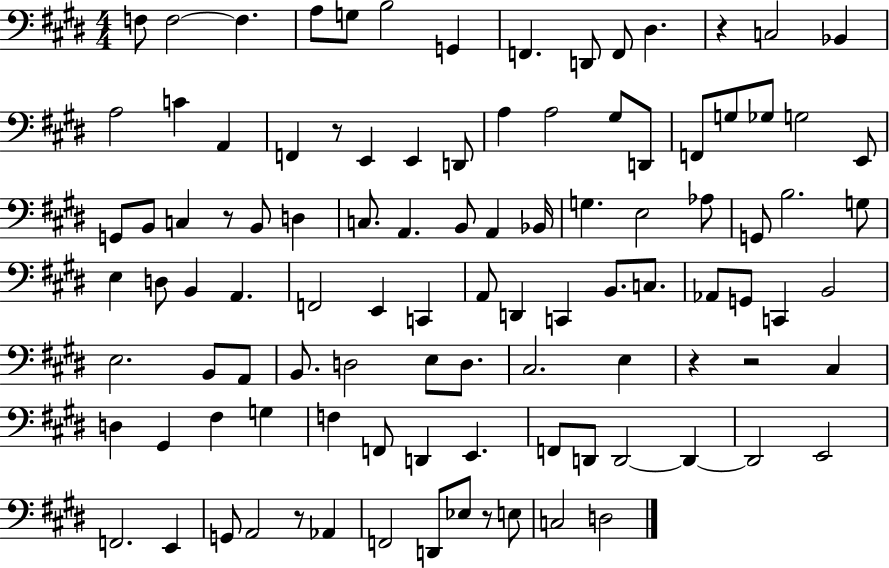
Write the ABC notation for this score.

X:1
T:
M:4/4
L:1/8
K:E clef=bass
=F, =F,4- =F,3 | A, =G, B,4 =G,,2 | =F,,3 =D,, =F,, ^D,3 | z2 =C,4 _B,,2 |
A,4 =C2 A,,2 | =F,,2 z E,,2 E,,2 =D,, | A,2 A,4 G, =D,, | =F,, =G, _G, =G,4 E,, |
=G,, B,, =C,2 z B,, =D,2 | =C,3/2 A,,3 B,, A,,2 _B,,/2 | =G,3 E,4 _A, | =G,, B,6 =G, |
E,2 =D, B,,2 A,,3 | =F,,4 E,,2 =C,,2 | A,, =D,,2 =C,,2 B,,3/2 =C,3/2 | _A,, =G,, =C,,2 B,,4 |
E,6 B,, A,, | B,,3/2 =D,4 E, =D,3/2 | C,6 E,2 | z2 z4 C,2 |
=D,2 G,,2 F,2 =G,2 | =F,2 =F,, =D,,2 E,,3 | =F,, =D,, =D,,4- =D,,2- | =D,,4 E,,4 |
=F,,6 E,,2 | =G,, A,,4 z _A,,2 | =F,,4 =D,, _E, z =E, | =C,4 =D,4 |]